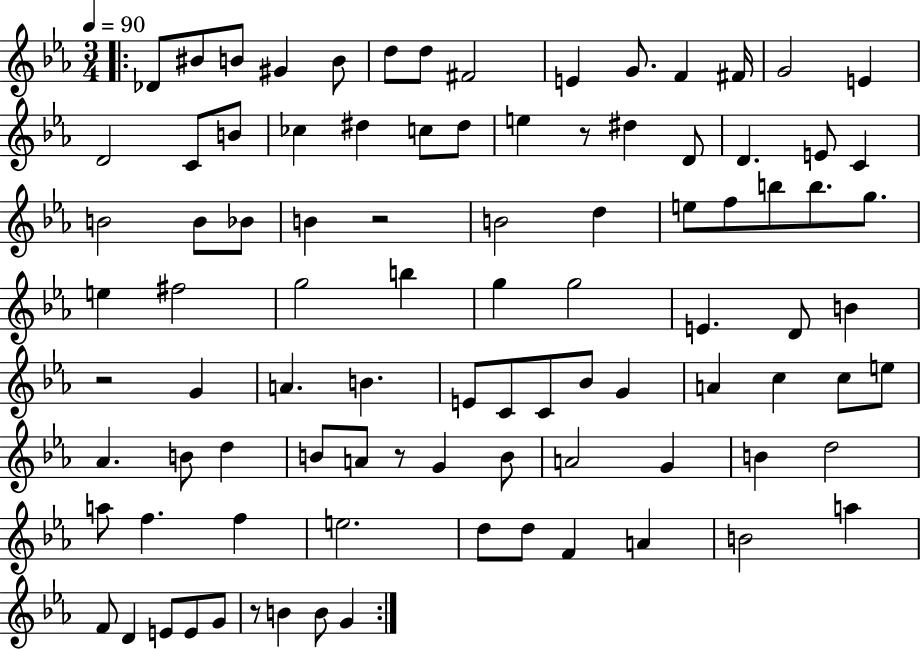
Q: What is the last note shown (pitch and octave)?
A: G4